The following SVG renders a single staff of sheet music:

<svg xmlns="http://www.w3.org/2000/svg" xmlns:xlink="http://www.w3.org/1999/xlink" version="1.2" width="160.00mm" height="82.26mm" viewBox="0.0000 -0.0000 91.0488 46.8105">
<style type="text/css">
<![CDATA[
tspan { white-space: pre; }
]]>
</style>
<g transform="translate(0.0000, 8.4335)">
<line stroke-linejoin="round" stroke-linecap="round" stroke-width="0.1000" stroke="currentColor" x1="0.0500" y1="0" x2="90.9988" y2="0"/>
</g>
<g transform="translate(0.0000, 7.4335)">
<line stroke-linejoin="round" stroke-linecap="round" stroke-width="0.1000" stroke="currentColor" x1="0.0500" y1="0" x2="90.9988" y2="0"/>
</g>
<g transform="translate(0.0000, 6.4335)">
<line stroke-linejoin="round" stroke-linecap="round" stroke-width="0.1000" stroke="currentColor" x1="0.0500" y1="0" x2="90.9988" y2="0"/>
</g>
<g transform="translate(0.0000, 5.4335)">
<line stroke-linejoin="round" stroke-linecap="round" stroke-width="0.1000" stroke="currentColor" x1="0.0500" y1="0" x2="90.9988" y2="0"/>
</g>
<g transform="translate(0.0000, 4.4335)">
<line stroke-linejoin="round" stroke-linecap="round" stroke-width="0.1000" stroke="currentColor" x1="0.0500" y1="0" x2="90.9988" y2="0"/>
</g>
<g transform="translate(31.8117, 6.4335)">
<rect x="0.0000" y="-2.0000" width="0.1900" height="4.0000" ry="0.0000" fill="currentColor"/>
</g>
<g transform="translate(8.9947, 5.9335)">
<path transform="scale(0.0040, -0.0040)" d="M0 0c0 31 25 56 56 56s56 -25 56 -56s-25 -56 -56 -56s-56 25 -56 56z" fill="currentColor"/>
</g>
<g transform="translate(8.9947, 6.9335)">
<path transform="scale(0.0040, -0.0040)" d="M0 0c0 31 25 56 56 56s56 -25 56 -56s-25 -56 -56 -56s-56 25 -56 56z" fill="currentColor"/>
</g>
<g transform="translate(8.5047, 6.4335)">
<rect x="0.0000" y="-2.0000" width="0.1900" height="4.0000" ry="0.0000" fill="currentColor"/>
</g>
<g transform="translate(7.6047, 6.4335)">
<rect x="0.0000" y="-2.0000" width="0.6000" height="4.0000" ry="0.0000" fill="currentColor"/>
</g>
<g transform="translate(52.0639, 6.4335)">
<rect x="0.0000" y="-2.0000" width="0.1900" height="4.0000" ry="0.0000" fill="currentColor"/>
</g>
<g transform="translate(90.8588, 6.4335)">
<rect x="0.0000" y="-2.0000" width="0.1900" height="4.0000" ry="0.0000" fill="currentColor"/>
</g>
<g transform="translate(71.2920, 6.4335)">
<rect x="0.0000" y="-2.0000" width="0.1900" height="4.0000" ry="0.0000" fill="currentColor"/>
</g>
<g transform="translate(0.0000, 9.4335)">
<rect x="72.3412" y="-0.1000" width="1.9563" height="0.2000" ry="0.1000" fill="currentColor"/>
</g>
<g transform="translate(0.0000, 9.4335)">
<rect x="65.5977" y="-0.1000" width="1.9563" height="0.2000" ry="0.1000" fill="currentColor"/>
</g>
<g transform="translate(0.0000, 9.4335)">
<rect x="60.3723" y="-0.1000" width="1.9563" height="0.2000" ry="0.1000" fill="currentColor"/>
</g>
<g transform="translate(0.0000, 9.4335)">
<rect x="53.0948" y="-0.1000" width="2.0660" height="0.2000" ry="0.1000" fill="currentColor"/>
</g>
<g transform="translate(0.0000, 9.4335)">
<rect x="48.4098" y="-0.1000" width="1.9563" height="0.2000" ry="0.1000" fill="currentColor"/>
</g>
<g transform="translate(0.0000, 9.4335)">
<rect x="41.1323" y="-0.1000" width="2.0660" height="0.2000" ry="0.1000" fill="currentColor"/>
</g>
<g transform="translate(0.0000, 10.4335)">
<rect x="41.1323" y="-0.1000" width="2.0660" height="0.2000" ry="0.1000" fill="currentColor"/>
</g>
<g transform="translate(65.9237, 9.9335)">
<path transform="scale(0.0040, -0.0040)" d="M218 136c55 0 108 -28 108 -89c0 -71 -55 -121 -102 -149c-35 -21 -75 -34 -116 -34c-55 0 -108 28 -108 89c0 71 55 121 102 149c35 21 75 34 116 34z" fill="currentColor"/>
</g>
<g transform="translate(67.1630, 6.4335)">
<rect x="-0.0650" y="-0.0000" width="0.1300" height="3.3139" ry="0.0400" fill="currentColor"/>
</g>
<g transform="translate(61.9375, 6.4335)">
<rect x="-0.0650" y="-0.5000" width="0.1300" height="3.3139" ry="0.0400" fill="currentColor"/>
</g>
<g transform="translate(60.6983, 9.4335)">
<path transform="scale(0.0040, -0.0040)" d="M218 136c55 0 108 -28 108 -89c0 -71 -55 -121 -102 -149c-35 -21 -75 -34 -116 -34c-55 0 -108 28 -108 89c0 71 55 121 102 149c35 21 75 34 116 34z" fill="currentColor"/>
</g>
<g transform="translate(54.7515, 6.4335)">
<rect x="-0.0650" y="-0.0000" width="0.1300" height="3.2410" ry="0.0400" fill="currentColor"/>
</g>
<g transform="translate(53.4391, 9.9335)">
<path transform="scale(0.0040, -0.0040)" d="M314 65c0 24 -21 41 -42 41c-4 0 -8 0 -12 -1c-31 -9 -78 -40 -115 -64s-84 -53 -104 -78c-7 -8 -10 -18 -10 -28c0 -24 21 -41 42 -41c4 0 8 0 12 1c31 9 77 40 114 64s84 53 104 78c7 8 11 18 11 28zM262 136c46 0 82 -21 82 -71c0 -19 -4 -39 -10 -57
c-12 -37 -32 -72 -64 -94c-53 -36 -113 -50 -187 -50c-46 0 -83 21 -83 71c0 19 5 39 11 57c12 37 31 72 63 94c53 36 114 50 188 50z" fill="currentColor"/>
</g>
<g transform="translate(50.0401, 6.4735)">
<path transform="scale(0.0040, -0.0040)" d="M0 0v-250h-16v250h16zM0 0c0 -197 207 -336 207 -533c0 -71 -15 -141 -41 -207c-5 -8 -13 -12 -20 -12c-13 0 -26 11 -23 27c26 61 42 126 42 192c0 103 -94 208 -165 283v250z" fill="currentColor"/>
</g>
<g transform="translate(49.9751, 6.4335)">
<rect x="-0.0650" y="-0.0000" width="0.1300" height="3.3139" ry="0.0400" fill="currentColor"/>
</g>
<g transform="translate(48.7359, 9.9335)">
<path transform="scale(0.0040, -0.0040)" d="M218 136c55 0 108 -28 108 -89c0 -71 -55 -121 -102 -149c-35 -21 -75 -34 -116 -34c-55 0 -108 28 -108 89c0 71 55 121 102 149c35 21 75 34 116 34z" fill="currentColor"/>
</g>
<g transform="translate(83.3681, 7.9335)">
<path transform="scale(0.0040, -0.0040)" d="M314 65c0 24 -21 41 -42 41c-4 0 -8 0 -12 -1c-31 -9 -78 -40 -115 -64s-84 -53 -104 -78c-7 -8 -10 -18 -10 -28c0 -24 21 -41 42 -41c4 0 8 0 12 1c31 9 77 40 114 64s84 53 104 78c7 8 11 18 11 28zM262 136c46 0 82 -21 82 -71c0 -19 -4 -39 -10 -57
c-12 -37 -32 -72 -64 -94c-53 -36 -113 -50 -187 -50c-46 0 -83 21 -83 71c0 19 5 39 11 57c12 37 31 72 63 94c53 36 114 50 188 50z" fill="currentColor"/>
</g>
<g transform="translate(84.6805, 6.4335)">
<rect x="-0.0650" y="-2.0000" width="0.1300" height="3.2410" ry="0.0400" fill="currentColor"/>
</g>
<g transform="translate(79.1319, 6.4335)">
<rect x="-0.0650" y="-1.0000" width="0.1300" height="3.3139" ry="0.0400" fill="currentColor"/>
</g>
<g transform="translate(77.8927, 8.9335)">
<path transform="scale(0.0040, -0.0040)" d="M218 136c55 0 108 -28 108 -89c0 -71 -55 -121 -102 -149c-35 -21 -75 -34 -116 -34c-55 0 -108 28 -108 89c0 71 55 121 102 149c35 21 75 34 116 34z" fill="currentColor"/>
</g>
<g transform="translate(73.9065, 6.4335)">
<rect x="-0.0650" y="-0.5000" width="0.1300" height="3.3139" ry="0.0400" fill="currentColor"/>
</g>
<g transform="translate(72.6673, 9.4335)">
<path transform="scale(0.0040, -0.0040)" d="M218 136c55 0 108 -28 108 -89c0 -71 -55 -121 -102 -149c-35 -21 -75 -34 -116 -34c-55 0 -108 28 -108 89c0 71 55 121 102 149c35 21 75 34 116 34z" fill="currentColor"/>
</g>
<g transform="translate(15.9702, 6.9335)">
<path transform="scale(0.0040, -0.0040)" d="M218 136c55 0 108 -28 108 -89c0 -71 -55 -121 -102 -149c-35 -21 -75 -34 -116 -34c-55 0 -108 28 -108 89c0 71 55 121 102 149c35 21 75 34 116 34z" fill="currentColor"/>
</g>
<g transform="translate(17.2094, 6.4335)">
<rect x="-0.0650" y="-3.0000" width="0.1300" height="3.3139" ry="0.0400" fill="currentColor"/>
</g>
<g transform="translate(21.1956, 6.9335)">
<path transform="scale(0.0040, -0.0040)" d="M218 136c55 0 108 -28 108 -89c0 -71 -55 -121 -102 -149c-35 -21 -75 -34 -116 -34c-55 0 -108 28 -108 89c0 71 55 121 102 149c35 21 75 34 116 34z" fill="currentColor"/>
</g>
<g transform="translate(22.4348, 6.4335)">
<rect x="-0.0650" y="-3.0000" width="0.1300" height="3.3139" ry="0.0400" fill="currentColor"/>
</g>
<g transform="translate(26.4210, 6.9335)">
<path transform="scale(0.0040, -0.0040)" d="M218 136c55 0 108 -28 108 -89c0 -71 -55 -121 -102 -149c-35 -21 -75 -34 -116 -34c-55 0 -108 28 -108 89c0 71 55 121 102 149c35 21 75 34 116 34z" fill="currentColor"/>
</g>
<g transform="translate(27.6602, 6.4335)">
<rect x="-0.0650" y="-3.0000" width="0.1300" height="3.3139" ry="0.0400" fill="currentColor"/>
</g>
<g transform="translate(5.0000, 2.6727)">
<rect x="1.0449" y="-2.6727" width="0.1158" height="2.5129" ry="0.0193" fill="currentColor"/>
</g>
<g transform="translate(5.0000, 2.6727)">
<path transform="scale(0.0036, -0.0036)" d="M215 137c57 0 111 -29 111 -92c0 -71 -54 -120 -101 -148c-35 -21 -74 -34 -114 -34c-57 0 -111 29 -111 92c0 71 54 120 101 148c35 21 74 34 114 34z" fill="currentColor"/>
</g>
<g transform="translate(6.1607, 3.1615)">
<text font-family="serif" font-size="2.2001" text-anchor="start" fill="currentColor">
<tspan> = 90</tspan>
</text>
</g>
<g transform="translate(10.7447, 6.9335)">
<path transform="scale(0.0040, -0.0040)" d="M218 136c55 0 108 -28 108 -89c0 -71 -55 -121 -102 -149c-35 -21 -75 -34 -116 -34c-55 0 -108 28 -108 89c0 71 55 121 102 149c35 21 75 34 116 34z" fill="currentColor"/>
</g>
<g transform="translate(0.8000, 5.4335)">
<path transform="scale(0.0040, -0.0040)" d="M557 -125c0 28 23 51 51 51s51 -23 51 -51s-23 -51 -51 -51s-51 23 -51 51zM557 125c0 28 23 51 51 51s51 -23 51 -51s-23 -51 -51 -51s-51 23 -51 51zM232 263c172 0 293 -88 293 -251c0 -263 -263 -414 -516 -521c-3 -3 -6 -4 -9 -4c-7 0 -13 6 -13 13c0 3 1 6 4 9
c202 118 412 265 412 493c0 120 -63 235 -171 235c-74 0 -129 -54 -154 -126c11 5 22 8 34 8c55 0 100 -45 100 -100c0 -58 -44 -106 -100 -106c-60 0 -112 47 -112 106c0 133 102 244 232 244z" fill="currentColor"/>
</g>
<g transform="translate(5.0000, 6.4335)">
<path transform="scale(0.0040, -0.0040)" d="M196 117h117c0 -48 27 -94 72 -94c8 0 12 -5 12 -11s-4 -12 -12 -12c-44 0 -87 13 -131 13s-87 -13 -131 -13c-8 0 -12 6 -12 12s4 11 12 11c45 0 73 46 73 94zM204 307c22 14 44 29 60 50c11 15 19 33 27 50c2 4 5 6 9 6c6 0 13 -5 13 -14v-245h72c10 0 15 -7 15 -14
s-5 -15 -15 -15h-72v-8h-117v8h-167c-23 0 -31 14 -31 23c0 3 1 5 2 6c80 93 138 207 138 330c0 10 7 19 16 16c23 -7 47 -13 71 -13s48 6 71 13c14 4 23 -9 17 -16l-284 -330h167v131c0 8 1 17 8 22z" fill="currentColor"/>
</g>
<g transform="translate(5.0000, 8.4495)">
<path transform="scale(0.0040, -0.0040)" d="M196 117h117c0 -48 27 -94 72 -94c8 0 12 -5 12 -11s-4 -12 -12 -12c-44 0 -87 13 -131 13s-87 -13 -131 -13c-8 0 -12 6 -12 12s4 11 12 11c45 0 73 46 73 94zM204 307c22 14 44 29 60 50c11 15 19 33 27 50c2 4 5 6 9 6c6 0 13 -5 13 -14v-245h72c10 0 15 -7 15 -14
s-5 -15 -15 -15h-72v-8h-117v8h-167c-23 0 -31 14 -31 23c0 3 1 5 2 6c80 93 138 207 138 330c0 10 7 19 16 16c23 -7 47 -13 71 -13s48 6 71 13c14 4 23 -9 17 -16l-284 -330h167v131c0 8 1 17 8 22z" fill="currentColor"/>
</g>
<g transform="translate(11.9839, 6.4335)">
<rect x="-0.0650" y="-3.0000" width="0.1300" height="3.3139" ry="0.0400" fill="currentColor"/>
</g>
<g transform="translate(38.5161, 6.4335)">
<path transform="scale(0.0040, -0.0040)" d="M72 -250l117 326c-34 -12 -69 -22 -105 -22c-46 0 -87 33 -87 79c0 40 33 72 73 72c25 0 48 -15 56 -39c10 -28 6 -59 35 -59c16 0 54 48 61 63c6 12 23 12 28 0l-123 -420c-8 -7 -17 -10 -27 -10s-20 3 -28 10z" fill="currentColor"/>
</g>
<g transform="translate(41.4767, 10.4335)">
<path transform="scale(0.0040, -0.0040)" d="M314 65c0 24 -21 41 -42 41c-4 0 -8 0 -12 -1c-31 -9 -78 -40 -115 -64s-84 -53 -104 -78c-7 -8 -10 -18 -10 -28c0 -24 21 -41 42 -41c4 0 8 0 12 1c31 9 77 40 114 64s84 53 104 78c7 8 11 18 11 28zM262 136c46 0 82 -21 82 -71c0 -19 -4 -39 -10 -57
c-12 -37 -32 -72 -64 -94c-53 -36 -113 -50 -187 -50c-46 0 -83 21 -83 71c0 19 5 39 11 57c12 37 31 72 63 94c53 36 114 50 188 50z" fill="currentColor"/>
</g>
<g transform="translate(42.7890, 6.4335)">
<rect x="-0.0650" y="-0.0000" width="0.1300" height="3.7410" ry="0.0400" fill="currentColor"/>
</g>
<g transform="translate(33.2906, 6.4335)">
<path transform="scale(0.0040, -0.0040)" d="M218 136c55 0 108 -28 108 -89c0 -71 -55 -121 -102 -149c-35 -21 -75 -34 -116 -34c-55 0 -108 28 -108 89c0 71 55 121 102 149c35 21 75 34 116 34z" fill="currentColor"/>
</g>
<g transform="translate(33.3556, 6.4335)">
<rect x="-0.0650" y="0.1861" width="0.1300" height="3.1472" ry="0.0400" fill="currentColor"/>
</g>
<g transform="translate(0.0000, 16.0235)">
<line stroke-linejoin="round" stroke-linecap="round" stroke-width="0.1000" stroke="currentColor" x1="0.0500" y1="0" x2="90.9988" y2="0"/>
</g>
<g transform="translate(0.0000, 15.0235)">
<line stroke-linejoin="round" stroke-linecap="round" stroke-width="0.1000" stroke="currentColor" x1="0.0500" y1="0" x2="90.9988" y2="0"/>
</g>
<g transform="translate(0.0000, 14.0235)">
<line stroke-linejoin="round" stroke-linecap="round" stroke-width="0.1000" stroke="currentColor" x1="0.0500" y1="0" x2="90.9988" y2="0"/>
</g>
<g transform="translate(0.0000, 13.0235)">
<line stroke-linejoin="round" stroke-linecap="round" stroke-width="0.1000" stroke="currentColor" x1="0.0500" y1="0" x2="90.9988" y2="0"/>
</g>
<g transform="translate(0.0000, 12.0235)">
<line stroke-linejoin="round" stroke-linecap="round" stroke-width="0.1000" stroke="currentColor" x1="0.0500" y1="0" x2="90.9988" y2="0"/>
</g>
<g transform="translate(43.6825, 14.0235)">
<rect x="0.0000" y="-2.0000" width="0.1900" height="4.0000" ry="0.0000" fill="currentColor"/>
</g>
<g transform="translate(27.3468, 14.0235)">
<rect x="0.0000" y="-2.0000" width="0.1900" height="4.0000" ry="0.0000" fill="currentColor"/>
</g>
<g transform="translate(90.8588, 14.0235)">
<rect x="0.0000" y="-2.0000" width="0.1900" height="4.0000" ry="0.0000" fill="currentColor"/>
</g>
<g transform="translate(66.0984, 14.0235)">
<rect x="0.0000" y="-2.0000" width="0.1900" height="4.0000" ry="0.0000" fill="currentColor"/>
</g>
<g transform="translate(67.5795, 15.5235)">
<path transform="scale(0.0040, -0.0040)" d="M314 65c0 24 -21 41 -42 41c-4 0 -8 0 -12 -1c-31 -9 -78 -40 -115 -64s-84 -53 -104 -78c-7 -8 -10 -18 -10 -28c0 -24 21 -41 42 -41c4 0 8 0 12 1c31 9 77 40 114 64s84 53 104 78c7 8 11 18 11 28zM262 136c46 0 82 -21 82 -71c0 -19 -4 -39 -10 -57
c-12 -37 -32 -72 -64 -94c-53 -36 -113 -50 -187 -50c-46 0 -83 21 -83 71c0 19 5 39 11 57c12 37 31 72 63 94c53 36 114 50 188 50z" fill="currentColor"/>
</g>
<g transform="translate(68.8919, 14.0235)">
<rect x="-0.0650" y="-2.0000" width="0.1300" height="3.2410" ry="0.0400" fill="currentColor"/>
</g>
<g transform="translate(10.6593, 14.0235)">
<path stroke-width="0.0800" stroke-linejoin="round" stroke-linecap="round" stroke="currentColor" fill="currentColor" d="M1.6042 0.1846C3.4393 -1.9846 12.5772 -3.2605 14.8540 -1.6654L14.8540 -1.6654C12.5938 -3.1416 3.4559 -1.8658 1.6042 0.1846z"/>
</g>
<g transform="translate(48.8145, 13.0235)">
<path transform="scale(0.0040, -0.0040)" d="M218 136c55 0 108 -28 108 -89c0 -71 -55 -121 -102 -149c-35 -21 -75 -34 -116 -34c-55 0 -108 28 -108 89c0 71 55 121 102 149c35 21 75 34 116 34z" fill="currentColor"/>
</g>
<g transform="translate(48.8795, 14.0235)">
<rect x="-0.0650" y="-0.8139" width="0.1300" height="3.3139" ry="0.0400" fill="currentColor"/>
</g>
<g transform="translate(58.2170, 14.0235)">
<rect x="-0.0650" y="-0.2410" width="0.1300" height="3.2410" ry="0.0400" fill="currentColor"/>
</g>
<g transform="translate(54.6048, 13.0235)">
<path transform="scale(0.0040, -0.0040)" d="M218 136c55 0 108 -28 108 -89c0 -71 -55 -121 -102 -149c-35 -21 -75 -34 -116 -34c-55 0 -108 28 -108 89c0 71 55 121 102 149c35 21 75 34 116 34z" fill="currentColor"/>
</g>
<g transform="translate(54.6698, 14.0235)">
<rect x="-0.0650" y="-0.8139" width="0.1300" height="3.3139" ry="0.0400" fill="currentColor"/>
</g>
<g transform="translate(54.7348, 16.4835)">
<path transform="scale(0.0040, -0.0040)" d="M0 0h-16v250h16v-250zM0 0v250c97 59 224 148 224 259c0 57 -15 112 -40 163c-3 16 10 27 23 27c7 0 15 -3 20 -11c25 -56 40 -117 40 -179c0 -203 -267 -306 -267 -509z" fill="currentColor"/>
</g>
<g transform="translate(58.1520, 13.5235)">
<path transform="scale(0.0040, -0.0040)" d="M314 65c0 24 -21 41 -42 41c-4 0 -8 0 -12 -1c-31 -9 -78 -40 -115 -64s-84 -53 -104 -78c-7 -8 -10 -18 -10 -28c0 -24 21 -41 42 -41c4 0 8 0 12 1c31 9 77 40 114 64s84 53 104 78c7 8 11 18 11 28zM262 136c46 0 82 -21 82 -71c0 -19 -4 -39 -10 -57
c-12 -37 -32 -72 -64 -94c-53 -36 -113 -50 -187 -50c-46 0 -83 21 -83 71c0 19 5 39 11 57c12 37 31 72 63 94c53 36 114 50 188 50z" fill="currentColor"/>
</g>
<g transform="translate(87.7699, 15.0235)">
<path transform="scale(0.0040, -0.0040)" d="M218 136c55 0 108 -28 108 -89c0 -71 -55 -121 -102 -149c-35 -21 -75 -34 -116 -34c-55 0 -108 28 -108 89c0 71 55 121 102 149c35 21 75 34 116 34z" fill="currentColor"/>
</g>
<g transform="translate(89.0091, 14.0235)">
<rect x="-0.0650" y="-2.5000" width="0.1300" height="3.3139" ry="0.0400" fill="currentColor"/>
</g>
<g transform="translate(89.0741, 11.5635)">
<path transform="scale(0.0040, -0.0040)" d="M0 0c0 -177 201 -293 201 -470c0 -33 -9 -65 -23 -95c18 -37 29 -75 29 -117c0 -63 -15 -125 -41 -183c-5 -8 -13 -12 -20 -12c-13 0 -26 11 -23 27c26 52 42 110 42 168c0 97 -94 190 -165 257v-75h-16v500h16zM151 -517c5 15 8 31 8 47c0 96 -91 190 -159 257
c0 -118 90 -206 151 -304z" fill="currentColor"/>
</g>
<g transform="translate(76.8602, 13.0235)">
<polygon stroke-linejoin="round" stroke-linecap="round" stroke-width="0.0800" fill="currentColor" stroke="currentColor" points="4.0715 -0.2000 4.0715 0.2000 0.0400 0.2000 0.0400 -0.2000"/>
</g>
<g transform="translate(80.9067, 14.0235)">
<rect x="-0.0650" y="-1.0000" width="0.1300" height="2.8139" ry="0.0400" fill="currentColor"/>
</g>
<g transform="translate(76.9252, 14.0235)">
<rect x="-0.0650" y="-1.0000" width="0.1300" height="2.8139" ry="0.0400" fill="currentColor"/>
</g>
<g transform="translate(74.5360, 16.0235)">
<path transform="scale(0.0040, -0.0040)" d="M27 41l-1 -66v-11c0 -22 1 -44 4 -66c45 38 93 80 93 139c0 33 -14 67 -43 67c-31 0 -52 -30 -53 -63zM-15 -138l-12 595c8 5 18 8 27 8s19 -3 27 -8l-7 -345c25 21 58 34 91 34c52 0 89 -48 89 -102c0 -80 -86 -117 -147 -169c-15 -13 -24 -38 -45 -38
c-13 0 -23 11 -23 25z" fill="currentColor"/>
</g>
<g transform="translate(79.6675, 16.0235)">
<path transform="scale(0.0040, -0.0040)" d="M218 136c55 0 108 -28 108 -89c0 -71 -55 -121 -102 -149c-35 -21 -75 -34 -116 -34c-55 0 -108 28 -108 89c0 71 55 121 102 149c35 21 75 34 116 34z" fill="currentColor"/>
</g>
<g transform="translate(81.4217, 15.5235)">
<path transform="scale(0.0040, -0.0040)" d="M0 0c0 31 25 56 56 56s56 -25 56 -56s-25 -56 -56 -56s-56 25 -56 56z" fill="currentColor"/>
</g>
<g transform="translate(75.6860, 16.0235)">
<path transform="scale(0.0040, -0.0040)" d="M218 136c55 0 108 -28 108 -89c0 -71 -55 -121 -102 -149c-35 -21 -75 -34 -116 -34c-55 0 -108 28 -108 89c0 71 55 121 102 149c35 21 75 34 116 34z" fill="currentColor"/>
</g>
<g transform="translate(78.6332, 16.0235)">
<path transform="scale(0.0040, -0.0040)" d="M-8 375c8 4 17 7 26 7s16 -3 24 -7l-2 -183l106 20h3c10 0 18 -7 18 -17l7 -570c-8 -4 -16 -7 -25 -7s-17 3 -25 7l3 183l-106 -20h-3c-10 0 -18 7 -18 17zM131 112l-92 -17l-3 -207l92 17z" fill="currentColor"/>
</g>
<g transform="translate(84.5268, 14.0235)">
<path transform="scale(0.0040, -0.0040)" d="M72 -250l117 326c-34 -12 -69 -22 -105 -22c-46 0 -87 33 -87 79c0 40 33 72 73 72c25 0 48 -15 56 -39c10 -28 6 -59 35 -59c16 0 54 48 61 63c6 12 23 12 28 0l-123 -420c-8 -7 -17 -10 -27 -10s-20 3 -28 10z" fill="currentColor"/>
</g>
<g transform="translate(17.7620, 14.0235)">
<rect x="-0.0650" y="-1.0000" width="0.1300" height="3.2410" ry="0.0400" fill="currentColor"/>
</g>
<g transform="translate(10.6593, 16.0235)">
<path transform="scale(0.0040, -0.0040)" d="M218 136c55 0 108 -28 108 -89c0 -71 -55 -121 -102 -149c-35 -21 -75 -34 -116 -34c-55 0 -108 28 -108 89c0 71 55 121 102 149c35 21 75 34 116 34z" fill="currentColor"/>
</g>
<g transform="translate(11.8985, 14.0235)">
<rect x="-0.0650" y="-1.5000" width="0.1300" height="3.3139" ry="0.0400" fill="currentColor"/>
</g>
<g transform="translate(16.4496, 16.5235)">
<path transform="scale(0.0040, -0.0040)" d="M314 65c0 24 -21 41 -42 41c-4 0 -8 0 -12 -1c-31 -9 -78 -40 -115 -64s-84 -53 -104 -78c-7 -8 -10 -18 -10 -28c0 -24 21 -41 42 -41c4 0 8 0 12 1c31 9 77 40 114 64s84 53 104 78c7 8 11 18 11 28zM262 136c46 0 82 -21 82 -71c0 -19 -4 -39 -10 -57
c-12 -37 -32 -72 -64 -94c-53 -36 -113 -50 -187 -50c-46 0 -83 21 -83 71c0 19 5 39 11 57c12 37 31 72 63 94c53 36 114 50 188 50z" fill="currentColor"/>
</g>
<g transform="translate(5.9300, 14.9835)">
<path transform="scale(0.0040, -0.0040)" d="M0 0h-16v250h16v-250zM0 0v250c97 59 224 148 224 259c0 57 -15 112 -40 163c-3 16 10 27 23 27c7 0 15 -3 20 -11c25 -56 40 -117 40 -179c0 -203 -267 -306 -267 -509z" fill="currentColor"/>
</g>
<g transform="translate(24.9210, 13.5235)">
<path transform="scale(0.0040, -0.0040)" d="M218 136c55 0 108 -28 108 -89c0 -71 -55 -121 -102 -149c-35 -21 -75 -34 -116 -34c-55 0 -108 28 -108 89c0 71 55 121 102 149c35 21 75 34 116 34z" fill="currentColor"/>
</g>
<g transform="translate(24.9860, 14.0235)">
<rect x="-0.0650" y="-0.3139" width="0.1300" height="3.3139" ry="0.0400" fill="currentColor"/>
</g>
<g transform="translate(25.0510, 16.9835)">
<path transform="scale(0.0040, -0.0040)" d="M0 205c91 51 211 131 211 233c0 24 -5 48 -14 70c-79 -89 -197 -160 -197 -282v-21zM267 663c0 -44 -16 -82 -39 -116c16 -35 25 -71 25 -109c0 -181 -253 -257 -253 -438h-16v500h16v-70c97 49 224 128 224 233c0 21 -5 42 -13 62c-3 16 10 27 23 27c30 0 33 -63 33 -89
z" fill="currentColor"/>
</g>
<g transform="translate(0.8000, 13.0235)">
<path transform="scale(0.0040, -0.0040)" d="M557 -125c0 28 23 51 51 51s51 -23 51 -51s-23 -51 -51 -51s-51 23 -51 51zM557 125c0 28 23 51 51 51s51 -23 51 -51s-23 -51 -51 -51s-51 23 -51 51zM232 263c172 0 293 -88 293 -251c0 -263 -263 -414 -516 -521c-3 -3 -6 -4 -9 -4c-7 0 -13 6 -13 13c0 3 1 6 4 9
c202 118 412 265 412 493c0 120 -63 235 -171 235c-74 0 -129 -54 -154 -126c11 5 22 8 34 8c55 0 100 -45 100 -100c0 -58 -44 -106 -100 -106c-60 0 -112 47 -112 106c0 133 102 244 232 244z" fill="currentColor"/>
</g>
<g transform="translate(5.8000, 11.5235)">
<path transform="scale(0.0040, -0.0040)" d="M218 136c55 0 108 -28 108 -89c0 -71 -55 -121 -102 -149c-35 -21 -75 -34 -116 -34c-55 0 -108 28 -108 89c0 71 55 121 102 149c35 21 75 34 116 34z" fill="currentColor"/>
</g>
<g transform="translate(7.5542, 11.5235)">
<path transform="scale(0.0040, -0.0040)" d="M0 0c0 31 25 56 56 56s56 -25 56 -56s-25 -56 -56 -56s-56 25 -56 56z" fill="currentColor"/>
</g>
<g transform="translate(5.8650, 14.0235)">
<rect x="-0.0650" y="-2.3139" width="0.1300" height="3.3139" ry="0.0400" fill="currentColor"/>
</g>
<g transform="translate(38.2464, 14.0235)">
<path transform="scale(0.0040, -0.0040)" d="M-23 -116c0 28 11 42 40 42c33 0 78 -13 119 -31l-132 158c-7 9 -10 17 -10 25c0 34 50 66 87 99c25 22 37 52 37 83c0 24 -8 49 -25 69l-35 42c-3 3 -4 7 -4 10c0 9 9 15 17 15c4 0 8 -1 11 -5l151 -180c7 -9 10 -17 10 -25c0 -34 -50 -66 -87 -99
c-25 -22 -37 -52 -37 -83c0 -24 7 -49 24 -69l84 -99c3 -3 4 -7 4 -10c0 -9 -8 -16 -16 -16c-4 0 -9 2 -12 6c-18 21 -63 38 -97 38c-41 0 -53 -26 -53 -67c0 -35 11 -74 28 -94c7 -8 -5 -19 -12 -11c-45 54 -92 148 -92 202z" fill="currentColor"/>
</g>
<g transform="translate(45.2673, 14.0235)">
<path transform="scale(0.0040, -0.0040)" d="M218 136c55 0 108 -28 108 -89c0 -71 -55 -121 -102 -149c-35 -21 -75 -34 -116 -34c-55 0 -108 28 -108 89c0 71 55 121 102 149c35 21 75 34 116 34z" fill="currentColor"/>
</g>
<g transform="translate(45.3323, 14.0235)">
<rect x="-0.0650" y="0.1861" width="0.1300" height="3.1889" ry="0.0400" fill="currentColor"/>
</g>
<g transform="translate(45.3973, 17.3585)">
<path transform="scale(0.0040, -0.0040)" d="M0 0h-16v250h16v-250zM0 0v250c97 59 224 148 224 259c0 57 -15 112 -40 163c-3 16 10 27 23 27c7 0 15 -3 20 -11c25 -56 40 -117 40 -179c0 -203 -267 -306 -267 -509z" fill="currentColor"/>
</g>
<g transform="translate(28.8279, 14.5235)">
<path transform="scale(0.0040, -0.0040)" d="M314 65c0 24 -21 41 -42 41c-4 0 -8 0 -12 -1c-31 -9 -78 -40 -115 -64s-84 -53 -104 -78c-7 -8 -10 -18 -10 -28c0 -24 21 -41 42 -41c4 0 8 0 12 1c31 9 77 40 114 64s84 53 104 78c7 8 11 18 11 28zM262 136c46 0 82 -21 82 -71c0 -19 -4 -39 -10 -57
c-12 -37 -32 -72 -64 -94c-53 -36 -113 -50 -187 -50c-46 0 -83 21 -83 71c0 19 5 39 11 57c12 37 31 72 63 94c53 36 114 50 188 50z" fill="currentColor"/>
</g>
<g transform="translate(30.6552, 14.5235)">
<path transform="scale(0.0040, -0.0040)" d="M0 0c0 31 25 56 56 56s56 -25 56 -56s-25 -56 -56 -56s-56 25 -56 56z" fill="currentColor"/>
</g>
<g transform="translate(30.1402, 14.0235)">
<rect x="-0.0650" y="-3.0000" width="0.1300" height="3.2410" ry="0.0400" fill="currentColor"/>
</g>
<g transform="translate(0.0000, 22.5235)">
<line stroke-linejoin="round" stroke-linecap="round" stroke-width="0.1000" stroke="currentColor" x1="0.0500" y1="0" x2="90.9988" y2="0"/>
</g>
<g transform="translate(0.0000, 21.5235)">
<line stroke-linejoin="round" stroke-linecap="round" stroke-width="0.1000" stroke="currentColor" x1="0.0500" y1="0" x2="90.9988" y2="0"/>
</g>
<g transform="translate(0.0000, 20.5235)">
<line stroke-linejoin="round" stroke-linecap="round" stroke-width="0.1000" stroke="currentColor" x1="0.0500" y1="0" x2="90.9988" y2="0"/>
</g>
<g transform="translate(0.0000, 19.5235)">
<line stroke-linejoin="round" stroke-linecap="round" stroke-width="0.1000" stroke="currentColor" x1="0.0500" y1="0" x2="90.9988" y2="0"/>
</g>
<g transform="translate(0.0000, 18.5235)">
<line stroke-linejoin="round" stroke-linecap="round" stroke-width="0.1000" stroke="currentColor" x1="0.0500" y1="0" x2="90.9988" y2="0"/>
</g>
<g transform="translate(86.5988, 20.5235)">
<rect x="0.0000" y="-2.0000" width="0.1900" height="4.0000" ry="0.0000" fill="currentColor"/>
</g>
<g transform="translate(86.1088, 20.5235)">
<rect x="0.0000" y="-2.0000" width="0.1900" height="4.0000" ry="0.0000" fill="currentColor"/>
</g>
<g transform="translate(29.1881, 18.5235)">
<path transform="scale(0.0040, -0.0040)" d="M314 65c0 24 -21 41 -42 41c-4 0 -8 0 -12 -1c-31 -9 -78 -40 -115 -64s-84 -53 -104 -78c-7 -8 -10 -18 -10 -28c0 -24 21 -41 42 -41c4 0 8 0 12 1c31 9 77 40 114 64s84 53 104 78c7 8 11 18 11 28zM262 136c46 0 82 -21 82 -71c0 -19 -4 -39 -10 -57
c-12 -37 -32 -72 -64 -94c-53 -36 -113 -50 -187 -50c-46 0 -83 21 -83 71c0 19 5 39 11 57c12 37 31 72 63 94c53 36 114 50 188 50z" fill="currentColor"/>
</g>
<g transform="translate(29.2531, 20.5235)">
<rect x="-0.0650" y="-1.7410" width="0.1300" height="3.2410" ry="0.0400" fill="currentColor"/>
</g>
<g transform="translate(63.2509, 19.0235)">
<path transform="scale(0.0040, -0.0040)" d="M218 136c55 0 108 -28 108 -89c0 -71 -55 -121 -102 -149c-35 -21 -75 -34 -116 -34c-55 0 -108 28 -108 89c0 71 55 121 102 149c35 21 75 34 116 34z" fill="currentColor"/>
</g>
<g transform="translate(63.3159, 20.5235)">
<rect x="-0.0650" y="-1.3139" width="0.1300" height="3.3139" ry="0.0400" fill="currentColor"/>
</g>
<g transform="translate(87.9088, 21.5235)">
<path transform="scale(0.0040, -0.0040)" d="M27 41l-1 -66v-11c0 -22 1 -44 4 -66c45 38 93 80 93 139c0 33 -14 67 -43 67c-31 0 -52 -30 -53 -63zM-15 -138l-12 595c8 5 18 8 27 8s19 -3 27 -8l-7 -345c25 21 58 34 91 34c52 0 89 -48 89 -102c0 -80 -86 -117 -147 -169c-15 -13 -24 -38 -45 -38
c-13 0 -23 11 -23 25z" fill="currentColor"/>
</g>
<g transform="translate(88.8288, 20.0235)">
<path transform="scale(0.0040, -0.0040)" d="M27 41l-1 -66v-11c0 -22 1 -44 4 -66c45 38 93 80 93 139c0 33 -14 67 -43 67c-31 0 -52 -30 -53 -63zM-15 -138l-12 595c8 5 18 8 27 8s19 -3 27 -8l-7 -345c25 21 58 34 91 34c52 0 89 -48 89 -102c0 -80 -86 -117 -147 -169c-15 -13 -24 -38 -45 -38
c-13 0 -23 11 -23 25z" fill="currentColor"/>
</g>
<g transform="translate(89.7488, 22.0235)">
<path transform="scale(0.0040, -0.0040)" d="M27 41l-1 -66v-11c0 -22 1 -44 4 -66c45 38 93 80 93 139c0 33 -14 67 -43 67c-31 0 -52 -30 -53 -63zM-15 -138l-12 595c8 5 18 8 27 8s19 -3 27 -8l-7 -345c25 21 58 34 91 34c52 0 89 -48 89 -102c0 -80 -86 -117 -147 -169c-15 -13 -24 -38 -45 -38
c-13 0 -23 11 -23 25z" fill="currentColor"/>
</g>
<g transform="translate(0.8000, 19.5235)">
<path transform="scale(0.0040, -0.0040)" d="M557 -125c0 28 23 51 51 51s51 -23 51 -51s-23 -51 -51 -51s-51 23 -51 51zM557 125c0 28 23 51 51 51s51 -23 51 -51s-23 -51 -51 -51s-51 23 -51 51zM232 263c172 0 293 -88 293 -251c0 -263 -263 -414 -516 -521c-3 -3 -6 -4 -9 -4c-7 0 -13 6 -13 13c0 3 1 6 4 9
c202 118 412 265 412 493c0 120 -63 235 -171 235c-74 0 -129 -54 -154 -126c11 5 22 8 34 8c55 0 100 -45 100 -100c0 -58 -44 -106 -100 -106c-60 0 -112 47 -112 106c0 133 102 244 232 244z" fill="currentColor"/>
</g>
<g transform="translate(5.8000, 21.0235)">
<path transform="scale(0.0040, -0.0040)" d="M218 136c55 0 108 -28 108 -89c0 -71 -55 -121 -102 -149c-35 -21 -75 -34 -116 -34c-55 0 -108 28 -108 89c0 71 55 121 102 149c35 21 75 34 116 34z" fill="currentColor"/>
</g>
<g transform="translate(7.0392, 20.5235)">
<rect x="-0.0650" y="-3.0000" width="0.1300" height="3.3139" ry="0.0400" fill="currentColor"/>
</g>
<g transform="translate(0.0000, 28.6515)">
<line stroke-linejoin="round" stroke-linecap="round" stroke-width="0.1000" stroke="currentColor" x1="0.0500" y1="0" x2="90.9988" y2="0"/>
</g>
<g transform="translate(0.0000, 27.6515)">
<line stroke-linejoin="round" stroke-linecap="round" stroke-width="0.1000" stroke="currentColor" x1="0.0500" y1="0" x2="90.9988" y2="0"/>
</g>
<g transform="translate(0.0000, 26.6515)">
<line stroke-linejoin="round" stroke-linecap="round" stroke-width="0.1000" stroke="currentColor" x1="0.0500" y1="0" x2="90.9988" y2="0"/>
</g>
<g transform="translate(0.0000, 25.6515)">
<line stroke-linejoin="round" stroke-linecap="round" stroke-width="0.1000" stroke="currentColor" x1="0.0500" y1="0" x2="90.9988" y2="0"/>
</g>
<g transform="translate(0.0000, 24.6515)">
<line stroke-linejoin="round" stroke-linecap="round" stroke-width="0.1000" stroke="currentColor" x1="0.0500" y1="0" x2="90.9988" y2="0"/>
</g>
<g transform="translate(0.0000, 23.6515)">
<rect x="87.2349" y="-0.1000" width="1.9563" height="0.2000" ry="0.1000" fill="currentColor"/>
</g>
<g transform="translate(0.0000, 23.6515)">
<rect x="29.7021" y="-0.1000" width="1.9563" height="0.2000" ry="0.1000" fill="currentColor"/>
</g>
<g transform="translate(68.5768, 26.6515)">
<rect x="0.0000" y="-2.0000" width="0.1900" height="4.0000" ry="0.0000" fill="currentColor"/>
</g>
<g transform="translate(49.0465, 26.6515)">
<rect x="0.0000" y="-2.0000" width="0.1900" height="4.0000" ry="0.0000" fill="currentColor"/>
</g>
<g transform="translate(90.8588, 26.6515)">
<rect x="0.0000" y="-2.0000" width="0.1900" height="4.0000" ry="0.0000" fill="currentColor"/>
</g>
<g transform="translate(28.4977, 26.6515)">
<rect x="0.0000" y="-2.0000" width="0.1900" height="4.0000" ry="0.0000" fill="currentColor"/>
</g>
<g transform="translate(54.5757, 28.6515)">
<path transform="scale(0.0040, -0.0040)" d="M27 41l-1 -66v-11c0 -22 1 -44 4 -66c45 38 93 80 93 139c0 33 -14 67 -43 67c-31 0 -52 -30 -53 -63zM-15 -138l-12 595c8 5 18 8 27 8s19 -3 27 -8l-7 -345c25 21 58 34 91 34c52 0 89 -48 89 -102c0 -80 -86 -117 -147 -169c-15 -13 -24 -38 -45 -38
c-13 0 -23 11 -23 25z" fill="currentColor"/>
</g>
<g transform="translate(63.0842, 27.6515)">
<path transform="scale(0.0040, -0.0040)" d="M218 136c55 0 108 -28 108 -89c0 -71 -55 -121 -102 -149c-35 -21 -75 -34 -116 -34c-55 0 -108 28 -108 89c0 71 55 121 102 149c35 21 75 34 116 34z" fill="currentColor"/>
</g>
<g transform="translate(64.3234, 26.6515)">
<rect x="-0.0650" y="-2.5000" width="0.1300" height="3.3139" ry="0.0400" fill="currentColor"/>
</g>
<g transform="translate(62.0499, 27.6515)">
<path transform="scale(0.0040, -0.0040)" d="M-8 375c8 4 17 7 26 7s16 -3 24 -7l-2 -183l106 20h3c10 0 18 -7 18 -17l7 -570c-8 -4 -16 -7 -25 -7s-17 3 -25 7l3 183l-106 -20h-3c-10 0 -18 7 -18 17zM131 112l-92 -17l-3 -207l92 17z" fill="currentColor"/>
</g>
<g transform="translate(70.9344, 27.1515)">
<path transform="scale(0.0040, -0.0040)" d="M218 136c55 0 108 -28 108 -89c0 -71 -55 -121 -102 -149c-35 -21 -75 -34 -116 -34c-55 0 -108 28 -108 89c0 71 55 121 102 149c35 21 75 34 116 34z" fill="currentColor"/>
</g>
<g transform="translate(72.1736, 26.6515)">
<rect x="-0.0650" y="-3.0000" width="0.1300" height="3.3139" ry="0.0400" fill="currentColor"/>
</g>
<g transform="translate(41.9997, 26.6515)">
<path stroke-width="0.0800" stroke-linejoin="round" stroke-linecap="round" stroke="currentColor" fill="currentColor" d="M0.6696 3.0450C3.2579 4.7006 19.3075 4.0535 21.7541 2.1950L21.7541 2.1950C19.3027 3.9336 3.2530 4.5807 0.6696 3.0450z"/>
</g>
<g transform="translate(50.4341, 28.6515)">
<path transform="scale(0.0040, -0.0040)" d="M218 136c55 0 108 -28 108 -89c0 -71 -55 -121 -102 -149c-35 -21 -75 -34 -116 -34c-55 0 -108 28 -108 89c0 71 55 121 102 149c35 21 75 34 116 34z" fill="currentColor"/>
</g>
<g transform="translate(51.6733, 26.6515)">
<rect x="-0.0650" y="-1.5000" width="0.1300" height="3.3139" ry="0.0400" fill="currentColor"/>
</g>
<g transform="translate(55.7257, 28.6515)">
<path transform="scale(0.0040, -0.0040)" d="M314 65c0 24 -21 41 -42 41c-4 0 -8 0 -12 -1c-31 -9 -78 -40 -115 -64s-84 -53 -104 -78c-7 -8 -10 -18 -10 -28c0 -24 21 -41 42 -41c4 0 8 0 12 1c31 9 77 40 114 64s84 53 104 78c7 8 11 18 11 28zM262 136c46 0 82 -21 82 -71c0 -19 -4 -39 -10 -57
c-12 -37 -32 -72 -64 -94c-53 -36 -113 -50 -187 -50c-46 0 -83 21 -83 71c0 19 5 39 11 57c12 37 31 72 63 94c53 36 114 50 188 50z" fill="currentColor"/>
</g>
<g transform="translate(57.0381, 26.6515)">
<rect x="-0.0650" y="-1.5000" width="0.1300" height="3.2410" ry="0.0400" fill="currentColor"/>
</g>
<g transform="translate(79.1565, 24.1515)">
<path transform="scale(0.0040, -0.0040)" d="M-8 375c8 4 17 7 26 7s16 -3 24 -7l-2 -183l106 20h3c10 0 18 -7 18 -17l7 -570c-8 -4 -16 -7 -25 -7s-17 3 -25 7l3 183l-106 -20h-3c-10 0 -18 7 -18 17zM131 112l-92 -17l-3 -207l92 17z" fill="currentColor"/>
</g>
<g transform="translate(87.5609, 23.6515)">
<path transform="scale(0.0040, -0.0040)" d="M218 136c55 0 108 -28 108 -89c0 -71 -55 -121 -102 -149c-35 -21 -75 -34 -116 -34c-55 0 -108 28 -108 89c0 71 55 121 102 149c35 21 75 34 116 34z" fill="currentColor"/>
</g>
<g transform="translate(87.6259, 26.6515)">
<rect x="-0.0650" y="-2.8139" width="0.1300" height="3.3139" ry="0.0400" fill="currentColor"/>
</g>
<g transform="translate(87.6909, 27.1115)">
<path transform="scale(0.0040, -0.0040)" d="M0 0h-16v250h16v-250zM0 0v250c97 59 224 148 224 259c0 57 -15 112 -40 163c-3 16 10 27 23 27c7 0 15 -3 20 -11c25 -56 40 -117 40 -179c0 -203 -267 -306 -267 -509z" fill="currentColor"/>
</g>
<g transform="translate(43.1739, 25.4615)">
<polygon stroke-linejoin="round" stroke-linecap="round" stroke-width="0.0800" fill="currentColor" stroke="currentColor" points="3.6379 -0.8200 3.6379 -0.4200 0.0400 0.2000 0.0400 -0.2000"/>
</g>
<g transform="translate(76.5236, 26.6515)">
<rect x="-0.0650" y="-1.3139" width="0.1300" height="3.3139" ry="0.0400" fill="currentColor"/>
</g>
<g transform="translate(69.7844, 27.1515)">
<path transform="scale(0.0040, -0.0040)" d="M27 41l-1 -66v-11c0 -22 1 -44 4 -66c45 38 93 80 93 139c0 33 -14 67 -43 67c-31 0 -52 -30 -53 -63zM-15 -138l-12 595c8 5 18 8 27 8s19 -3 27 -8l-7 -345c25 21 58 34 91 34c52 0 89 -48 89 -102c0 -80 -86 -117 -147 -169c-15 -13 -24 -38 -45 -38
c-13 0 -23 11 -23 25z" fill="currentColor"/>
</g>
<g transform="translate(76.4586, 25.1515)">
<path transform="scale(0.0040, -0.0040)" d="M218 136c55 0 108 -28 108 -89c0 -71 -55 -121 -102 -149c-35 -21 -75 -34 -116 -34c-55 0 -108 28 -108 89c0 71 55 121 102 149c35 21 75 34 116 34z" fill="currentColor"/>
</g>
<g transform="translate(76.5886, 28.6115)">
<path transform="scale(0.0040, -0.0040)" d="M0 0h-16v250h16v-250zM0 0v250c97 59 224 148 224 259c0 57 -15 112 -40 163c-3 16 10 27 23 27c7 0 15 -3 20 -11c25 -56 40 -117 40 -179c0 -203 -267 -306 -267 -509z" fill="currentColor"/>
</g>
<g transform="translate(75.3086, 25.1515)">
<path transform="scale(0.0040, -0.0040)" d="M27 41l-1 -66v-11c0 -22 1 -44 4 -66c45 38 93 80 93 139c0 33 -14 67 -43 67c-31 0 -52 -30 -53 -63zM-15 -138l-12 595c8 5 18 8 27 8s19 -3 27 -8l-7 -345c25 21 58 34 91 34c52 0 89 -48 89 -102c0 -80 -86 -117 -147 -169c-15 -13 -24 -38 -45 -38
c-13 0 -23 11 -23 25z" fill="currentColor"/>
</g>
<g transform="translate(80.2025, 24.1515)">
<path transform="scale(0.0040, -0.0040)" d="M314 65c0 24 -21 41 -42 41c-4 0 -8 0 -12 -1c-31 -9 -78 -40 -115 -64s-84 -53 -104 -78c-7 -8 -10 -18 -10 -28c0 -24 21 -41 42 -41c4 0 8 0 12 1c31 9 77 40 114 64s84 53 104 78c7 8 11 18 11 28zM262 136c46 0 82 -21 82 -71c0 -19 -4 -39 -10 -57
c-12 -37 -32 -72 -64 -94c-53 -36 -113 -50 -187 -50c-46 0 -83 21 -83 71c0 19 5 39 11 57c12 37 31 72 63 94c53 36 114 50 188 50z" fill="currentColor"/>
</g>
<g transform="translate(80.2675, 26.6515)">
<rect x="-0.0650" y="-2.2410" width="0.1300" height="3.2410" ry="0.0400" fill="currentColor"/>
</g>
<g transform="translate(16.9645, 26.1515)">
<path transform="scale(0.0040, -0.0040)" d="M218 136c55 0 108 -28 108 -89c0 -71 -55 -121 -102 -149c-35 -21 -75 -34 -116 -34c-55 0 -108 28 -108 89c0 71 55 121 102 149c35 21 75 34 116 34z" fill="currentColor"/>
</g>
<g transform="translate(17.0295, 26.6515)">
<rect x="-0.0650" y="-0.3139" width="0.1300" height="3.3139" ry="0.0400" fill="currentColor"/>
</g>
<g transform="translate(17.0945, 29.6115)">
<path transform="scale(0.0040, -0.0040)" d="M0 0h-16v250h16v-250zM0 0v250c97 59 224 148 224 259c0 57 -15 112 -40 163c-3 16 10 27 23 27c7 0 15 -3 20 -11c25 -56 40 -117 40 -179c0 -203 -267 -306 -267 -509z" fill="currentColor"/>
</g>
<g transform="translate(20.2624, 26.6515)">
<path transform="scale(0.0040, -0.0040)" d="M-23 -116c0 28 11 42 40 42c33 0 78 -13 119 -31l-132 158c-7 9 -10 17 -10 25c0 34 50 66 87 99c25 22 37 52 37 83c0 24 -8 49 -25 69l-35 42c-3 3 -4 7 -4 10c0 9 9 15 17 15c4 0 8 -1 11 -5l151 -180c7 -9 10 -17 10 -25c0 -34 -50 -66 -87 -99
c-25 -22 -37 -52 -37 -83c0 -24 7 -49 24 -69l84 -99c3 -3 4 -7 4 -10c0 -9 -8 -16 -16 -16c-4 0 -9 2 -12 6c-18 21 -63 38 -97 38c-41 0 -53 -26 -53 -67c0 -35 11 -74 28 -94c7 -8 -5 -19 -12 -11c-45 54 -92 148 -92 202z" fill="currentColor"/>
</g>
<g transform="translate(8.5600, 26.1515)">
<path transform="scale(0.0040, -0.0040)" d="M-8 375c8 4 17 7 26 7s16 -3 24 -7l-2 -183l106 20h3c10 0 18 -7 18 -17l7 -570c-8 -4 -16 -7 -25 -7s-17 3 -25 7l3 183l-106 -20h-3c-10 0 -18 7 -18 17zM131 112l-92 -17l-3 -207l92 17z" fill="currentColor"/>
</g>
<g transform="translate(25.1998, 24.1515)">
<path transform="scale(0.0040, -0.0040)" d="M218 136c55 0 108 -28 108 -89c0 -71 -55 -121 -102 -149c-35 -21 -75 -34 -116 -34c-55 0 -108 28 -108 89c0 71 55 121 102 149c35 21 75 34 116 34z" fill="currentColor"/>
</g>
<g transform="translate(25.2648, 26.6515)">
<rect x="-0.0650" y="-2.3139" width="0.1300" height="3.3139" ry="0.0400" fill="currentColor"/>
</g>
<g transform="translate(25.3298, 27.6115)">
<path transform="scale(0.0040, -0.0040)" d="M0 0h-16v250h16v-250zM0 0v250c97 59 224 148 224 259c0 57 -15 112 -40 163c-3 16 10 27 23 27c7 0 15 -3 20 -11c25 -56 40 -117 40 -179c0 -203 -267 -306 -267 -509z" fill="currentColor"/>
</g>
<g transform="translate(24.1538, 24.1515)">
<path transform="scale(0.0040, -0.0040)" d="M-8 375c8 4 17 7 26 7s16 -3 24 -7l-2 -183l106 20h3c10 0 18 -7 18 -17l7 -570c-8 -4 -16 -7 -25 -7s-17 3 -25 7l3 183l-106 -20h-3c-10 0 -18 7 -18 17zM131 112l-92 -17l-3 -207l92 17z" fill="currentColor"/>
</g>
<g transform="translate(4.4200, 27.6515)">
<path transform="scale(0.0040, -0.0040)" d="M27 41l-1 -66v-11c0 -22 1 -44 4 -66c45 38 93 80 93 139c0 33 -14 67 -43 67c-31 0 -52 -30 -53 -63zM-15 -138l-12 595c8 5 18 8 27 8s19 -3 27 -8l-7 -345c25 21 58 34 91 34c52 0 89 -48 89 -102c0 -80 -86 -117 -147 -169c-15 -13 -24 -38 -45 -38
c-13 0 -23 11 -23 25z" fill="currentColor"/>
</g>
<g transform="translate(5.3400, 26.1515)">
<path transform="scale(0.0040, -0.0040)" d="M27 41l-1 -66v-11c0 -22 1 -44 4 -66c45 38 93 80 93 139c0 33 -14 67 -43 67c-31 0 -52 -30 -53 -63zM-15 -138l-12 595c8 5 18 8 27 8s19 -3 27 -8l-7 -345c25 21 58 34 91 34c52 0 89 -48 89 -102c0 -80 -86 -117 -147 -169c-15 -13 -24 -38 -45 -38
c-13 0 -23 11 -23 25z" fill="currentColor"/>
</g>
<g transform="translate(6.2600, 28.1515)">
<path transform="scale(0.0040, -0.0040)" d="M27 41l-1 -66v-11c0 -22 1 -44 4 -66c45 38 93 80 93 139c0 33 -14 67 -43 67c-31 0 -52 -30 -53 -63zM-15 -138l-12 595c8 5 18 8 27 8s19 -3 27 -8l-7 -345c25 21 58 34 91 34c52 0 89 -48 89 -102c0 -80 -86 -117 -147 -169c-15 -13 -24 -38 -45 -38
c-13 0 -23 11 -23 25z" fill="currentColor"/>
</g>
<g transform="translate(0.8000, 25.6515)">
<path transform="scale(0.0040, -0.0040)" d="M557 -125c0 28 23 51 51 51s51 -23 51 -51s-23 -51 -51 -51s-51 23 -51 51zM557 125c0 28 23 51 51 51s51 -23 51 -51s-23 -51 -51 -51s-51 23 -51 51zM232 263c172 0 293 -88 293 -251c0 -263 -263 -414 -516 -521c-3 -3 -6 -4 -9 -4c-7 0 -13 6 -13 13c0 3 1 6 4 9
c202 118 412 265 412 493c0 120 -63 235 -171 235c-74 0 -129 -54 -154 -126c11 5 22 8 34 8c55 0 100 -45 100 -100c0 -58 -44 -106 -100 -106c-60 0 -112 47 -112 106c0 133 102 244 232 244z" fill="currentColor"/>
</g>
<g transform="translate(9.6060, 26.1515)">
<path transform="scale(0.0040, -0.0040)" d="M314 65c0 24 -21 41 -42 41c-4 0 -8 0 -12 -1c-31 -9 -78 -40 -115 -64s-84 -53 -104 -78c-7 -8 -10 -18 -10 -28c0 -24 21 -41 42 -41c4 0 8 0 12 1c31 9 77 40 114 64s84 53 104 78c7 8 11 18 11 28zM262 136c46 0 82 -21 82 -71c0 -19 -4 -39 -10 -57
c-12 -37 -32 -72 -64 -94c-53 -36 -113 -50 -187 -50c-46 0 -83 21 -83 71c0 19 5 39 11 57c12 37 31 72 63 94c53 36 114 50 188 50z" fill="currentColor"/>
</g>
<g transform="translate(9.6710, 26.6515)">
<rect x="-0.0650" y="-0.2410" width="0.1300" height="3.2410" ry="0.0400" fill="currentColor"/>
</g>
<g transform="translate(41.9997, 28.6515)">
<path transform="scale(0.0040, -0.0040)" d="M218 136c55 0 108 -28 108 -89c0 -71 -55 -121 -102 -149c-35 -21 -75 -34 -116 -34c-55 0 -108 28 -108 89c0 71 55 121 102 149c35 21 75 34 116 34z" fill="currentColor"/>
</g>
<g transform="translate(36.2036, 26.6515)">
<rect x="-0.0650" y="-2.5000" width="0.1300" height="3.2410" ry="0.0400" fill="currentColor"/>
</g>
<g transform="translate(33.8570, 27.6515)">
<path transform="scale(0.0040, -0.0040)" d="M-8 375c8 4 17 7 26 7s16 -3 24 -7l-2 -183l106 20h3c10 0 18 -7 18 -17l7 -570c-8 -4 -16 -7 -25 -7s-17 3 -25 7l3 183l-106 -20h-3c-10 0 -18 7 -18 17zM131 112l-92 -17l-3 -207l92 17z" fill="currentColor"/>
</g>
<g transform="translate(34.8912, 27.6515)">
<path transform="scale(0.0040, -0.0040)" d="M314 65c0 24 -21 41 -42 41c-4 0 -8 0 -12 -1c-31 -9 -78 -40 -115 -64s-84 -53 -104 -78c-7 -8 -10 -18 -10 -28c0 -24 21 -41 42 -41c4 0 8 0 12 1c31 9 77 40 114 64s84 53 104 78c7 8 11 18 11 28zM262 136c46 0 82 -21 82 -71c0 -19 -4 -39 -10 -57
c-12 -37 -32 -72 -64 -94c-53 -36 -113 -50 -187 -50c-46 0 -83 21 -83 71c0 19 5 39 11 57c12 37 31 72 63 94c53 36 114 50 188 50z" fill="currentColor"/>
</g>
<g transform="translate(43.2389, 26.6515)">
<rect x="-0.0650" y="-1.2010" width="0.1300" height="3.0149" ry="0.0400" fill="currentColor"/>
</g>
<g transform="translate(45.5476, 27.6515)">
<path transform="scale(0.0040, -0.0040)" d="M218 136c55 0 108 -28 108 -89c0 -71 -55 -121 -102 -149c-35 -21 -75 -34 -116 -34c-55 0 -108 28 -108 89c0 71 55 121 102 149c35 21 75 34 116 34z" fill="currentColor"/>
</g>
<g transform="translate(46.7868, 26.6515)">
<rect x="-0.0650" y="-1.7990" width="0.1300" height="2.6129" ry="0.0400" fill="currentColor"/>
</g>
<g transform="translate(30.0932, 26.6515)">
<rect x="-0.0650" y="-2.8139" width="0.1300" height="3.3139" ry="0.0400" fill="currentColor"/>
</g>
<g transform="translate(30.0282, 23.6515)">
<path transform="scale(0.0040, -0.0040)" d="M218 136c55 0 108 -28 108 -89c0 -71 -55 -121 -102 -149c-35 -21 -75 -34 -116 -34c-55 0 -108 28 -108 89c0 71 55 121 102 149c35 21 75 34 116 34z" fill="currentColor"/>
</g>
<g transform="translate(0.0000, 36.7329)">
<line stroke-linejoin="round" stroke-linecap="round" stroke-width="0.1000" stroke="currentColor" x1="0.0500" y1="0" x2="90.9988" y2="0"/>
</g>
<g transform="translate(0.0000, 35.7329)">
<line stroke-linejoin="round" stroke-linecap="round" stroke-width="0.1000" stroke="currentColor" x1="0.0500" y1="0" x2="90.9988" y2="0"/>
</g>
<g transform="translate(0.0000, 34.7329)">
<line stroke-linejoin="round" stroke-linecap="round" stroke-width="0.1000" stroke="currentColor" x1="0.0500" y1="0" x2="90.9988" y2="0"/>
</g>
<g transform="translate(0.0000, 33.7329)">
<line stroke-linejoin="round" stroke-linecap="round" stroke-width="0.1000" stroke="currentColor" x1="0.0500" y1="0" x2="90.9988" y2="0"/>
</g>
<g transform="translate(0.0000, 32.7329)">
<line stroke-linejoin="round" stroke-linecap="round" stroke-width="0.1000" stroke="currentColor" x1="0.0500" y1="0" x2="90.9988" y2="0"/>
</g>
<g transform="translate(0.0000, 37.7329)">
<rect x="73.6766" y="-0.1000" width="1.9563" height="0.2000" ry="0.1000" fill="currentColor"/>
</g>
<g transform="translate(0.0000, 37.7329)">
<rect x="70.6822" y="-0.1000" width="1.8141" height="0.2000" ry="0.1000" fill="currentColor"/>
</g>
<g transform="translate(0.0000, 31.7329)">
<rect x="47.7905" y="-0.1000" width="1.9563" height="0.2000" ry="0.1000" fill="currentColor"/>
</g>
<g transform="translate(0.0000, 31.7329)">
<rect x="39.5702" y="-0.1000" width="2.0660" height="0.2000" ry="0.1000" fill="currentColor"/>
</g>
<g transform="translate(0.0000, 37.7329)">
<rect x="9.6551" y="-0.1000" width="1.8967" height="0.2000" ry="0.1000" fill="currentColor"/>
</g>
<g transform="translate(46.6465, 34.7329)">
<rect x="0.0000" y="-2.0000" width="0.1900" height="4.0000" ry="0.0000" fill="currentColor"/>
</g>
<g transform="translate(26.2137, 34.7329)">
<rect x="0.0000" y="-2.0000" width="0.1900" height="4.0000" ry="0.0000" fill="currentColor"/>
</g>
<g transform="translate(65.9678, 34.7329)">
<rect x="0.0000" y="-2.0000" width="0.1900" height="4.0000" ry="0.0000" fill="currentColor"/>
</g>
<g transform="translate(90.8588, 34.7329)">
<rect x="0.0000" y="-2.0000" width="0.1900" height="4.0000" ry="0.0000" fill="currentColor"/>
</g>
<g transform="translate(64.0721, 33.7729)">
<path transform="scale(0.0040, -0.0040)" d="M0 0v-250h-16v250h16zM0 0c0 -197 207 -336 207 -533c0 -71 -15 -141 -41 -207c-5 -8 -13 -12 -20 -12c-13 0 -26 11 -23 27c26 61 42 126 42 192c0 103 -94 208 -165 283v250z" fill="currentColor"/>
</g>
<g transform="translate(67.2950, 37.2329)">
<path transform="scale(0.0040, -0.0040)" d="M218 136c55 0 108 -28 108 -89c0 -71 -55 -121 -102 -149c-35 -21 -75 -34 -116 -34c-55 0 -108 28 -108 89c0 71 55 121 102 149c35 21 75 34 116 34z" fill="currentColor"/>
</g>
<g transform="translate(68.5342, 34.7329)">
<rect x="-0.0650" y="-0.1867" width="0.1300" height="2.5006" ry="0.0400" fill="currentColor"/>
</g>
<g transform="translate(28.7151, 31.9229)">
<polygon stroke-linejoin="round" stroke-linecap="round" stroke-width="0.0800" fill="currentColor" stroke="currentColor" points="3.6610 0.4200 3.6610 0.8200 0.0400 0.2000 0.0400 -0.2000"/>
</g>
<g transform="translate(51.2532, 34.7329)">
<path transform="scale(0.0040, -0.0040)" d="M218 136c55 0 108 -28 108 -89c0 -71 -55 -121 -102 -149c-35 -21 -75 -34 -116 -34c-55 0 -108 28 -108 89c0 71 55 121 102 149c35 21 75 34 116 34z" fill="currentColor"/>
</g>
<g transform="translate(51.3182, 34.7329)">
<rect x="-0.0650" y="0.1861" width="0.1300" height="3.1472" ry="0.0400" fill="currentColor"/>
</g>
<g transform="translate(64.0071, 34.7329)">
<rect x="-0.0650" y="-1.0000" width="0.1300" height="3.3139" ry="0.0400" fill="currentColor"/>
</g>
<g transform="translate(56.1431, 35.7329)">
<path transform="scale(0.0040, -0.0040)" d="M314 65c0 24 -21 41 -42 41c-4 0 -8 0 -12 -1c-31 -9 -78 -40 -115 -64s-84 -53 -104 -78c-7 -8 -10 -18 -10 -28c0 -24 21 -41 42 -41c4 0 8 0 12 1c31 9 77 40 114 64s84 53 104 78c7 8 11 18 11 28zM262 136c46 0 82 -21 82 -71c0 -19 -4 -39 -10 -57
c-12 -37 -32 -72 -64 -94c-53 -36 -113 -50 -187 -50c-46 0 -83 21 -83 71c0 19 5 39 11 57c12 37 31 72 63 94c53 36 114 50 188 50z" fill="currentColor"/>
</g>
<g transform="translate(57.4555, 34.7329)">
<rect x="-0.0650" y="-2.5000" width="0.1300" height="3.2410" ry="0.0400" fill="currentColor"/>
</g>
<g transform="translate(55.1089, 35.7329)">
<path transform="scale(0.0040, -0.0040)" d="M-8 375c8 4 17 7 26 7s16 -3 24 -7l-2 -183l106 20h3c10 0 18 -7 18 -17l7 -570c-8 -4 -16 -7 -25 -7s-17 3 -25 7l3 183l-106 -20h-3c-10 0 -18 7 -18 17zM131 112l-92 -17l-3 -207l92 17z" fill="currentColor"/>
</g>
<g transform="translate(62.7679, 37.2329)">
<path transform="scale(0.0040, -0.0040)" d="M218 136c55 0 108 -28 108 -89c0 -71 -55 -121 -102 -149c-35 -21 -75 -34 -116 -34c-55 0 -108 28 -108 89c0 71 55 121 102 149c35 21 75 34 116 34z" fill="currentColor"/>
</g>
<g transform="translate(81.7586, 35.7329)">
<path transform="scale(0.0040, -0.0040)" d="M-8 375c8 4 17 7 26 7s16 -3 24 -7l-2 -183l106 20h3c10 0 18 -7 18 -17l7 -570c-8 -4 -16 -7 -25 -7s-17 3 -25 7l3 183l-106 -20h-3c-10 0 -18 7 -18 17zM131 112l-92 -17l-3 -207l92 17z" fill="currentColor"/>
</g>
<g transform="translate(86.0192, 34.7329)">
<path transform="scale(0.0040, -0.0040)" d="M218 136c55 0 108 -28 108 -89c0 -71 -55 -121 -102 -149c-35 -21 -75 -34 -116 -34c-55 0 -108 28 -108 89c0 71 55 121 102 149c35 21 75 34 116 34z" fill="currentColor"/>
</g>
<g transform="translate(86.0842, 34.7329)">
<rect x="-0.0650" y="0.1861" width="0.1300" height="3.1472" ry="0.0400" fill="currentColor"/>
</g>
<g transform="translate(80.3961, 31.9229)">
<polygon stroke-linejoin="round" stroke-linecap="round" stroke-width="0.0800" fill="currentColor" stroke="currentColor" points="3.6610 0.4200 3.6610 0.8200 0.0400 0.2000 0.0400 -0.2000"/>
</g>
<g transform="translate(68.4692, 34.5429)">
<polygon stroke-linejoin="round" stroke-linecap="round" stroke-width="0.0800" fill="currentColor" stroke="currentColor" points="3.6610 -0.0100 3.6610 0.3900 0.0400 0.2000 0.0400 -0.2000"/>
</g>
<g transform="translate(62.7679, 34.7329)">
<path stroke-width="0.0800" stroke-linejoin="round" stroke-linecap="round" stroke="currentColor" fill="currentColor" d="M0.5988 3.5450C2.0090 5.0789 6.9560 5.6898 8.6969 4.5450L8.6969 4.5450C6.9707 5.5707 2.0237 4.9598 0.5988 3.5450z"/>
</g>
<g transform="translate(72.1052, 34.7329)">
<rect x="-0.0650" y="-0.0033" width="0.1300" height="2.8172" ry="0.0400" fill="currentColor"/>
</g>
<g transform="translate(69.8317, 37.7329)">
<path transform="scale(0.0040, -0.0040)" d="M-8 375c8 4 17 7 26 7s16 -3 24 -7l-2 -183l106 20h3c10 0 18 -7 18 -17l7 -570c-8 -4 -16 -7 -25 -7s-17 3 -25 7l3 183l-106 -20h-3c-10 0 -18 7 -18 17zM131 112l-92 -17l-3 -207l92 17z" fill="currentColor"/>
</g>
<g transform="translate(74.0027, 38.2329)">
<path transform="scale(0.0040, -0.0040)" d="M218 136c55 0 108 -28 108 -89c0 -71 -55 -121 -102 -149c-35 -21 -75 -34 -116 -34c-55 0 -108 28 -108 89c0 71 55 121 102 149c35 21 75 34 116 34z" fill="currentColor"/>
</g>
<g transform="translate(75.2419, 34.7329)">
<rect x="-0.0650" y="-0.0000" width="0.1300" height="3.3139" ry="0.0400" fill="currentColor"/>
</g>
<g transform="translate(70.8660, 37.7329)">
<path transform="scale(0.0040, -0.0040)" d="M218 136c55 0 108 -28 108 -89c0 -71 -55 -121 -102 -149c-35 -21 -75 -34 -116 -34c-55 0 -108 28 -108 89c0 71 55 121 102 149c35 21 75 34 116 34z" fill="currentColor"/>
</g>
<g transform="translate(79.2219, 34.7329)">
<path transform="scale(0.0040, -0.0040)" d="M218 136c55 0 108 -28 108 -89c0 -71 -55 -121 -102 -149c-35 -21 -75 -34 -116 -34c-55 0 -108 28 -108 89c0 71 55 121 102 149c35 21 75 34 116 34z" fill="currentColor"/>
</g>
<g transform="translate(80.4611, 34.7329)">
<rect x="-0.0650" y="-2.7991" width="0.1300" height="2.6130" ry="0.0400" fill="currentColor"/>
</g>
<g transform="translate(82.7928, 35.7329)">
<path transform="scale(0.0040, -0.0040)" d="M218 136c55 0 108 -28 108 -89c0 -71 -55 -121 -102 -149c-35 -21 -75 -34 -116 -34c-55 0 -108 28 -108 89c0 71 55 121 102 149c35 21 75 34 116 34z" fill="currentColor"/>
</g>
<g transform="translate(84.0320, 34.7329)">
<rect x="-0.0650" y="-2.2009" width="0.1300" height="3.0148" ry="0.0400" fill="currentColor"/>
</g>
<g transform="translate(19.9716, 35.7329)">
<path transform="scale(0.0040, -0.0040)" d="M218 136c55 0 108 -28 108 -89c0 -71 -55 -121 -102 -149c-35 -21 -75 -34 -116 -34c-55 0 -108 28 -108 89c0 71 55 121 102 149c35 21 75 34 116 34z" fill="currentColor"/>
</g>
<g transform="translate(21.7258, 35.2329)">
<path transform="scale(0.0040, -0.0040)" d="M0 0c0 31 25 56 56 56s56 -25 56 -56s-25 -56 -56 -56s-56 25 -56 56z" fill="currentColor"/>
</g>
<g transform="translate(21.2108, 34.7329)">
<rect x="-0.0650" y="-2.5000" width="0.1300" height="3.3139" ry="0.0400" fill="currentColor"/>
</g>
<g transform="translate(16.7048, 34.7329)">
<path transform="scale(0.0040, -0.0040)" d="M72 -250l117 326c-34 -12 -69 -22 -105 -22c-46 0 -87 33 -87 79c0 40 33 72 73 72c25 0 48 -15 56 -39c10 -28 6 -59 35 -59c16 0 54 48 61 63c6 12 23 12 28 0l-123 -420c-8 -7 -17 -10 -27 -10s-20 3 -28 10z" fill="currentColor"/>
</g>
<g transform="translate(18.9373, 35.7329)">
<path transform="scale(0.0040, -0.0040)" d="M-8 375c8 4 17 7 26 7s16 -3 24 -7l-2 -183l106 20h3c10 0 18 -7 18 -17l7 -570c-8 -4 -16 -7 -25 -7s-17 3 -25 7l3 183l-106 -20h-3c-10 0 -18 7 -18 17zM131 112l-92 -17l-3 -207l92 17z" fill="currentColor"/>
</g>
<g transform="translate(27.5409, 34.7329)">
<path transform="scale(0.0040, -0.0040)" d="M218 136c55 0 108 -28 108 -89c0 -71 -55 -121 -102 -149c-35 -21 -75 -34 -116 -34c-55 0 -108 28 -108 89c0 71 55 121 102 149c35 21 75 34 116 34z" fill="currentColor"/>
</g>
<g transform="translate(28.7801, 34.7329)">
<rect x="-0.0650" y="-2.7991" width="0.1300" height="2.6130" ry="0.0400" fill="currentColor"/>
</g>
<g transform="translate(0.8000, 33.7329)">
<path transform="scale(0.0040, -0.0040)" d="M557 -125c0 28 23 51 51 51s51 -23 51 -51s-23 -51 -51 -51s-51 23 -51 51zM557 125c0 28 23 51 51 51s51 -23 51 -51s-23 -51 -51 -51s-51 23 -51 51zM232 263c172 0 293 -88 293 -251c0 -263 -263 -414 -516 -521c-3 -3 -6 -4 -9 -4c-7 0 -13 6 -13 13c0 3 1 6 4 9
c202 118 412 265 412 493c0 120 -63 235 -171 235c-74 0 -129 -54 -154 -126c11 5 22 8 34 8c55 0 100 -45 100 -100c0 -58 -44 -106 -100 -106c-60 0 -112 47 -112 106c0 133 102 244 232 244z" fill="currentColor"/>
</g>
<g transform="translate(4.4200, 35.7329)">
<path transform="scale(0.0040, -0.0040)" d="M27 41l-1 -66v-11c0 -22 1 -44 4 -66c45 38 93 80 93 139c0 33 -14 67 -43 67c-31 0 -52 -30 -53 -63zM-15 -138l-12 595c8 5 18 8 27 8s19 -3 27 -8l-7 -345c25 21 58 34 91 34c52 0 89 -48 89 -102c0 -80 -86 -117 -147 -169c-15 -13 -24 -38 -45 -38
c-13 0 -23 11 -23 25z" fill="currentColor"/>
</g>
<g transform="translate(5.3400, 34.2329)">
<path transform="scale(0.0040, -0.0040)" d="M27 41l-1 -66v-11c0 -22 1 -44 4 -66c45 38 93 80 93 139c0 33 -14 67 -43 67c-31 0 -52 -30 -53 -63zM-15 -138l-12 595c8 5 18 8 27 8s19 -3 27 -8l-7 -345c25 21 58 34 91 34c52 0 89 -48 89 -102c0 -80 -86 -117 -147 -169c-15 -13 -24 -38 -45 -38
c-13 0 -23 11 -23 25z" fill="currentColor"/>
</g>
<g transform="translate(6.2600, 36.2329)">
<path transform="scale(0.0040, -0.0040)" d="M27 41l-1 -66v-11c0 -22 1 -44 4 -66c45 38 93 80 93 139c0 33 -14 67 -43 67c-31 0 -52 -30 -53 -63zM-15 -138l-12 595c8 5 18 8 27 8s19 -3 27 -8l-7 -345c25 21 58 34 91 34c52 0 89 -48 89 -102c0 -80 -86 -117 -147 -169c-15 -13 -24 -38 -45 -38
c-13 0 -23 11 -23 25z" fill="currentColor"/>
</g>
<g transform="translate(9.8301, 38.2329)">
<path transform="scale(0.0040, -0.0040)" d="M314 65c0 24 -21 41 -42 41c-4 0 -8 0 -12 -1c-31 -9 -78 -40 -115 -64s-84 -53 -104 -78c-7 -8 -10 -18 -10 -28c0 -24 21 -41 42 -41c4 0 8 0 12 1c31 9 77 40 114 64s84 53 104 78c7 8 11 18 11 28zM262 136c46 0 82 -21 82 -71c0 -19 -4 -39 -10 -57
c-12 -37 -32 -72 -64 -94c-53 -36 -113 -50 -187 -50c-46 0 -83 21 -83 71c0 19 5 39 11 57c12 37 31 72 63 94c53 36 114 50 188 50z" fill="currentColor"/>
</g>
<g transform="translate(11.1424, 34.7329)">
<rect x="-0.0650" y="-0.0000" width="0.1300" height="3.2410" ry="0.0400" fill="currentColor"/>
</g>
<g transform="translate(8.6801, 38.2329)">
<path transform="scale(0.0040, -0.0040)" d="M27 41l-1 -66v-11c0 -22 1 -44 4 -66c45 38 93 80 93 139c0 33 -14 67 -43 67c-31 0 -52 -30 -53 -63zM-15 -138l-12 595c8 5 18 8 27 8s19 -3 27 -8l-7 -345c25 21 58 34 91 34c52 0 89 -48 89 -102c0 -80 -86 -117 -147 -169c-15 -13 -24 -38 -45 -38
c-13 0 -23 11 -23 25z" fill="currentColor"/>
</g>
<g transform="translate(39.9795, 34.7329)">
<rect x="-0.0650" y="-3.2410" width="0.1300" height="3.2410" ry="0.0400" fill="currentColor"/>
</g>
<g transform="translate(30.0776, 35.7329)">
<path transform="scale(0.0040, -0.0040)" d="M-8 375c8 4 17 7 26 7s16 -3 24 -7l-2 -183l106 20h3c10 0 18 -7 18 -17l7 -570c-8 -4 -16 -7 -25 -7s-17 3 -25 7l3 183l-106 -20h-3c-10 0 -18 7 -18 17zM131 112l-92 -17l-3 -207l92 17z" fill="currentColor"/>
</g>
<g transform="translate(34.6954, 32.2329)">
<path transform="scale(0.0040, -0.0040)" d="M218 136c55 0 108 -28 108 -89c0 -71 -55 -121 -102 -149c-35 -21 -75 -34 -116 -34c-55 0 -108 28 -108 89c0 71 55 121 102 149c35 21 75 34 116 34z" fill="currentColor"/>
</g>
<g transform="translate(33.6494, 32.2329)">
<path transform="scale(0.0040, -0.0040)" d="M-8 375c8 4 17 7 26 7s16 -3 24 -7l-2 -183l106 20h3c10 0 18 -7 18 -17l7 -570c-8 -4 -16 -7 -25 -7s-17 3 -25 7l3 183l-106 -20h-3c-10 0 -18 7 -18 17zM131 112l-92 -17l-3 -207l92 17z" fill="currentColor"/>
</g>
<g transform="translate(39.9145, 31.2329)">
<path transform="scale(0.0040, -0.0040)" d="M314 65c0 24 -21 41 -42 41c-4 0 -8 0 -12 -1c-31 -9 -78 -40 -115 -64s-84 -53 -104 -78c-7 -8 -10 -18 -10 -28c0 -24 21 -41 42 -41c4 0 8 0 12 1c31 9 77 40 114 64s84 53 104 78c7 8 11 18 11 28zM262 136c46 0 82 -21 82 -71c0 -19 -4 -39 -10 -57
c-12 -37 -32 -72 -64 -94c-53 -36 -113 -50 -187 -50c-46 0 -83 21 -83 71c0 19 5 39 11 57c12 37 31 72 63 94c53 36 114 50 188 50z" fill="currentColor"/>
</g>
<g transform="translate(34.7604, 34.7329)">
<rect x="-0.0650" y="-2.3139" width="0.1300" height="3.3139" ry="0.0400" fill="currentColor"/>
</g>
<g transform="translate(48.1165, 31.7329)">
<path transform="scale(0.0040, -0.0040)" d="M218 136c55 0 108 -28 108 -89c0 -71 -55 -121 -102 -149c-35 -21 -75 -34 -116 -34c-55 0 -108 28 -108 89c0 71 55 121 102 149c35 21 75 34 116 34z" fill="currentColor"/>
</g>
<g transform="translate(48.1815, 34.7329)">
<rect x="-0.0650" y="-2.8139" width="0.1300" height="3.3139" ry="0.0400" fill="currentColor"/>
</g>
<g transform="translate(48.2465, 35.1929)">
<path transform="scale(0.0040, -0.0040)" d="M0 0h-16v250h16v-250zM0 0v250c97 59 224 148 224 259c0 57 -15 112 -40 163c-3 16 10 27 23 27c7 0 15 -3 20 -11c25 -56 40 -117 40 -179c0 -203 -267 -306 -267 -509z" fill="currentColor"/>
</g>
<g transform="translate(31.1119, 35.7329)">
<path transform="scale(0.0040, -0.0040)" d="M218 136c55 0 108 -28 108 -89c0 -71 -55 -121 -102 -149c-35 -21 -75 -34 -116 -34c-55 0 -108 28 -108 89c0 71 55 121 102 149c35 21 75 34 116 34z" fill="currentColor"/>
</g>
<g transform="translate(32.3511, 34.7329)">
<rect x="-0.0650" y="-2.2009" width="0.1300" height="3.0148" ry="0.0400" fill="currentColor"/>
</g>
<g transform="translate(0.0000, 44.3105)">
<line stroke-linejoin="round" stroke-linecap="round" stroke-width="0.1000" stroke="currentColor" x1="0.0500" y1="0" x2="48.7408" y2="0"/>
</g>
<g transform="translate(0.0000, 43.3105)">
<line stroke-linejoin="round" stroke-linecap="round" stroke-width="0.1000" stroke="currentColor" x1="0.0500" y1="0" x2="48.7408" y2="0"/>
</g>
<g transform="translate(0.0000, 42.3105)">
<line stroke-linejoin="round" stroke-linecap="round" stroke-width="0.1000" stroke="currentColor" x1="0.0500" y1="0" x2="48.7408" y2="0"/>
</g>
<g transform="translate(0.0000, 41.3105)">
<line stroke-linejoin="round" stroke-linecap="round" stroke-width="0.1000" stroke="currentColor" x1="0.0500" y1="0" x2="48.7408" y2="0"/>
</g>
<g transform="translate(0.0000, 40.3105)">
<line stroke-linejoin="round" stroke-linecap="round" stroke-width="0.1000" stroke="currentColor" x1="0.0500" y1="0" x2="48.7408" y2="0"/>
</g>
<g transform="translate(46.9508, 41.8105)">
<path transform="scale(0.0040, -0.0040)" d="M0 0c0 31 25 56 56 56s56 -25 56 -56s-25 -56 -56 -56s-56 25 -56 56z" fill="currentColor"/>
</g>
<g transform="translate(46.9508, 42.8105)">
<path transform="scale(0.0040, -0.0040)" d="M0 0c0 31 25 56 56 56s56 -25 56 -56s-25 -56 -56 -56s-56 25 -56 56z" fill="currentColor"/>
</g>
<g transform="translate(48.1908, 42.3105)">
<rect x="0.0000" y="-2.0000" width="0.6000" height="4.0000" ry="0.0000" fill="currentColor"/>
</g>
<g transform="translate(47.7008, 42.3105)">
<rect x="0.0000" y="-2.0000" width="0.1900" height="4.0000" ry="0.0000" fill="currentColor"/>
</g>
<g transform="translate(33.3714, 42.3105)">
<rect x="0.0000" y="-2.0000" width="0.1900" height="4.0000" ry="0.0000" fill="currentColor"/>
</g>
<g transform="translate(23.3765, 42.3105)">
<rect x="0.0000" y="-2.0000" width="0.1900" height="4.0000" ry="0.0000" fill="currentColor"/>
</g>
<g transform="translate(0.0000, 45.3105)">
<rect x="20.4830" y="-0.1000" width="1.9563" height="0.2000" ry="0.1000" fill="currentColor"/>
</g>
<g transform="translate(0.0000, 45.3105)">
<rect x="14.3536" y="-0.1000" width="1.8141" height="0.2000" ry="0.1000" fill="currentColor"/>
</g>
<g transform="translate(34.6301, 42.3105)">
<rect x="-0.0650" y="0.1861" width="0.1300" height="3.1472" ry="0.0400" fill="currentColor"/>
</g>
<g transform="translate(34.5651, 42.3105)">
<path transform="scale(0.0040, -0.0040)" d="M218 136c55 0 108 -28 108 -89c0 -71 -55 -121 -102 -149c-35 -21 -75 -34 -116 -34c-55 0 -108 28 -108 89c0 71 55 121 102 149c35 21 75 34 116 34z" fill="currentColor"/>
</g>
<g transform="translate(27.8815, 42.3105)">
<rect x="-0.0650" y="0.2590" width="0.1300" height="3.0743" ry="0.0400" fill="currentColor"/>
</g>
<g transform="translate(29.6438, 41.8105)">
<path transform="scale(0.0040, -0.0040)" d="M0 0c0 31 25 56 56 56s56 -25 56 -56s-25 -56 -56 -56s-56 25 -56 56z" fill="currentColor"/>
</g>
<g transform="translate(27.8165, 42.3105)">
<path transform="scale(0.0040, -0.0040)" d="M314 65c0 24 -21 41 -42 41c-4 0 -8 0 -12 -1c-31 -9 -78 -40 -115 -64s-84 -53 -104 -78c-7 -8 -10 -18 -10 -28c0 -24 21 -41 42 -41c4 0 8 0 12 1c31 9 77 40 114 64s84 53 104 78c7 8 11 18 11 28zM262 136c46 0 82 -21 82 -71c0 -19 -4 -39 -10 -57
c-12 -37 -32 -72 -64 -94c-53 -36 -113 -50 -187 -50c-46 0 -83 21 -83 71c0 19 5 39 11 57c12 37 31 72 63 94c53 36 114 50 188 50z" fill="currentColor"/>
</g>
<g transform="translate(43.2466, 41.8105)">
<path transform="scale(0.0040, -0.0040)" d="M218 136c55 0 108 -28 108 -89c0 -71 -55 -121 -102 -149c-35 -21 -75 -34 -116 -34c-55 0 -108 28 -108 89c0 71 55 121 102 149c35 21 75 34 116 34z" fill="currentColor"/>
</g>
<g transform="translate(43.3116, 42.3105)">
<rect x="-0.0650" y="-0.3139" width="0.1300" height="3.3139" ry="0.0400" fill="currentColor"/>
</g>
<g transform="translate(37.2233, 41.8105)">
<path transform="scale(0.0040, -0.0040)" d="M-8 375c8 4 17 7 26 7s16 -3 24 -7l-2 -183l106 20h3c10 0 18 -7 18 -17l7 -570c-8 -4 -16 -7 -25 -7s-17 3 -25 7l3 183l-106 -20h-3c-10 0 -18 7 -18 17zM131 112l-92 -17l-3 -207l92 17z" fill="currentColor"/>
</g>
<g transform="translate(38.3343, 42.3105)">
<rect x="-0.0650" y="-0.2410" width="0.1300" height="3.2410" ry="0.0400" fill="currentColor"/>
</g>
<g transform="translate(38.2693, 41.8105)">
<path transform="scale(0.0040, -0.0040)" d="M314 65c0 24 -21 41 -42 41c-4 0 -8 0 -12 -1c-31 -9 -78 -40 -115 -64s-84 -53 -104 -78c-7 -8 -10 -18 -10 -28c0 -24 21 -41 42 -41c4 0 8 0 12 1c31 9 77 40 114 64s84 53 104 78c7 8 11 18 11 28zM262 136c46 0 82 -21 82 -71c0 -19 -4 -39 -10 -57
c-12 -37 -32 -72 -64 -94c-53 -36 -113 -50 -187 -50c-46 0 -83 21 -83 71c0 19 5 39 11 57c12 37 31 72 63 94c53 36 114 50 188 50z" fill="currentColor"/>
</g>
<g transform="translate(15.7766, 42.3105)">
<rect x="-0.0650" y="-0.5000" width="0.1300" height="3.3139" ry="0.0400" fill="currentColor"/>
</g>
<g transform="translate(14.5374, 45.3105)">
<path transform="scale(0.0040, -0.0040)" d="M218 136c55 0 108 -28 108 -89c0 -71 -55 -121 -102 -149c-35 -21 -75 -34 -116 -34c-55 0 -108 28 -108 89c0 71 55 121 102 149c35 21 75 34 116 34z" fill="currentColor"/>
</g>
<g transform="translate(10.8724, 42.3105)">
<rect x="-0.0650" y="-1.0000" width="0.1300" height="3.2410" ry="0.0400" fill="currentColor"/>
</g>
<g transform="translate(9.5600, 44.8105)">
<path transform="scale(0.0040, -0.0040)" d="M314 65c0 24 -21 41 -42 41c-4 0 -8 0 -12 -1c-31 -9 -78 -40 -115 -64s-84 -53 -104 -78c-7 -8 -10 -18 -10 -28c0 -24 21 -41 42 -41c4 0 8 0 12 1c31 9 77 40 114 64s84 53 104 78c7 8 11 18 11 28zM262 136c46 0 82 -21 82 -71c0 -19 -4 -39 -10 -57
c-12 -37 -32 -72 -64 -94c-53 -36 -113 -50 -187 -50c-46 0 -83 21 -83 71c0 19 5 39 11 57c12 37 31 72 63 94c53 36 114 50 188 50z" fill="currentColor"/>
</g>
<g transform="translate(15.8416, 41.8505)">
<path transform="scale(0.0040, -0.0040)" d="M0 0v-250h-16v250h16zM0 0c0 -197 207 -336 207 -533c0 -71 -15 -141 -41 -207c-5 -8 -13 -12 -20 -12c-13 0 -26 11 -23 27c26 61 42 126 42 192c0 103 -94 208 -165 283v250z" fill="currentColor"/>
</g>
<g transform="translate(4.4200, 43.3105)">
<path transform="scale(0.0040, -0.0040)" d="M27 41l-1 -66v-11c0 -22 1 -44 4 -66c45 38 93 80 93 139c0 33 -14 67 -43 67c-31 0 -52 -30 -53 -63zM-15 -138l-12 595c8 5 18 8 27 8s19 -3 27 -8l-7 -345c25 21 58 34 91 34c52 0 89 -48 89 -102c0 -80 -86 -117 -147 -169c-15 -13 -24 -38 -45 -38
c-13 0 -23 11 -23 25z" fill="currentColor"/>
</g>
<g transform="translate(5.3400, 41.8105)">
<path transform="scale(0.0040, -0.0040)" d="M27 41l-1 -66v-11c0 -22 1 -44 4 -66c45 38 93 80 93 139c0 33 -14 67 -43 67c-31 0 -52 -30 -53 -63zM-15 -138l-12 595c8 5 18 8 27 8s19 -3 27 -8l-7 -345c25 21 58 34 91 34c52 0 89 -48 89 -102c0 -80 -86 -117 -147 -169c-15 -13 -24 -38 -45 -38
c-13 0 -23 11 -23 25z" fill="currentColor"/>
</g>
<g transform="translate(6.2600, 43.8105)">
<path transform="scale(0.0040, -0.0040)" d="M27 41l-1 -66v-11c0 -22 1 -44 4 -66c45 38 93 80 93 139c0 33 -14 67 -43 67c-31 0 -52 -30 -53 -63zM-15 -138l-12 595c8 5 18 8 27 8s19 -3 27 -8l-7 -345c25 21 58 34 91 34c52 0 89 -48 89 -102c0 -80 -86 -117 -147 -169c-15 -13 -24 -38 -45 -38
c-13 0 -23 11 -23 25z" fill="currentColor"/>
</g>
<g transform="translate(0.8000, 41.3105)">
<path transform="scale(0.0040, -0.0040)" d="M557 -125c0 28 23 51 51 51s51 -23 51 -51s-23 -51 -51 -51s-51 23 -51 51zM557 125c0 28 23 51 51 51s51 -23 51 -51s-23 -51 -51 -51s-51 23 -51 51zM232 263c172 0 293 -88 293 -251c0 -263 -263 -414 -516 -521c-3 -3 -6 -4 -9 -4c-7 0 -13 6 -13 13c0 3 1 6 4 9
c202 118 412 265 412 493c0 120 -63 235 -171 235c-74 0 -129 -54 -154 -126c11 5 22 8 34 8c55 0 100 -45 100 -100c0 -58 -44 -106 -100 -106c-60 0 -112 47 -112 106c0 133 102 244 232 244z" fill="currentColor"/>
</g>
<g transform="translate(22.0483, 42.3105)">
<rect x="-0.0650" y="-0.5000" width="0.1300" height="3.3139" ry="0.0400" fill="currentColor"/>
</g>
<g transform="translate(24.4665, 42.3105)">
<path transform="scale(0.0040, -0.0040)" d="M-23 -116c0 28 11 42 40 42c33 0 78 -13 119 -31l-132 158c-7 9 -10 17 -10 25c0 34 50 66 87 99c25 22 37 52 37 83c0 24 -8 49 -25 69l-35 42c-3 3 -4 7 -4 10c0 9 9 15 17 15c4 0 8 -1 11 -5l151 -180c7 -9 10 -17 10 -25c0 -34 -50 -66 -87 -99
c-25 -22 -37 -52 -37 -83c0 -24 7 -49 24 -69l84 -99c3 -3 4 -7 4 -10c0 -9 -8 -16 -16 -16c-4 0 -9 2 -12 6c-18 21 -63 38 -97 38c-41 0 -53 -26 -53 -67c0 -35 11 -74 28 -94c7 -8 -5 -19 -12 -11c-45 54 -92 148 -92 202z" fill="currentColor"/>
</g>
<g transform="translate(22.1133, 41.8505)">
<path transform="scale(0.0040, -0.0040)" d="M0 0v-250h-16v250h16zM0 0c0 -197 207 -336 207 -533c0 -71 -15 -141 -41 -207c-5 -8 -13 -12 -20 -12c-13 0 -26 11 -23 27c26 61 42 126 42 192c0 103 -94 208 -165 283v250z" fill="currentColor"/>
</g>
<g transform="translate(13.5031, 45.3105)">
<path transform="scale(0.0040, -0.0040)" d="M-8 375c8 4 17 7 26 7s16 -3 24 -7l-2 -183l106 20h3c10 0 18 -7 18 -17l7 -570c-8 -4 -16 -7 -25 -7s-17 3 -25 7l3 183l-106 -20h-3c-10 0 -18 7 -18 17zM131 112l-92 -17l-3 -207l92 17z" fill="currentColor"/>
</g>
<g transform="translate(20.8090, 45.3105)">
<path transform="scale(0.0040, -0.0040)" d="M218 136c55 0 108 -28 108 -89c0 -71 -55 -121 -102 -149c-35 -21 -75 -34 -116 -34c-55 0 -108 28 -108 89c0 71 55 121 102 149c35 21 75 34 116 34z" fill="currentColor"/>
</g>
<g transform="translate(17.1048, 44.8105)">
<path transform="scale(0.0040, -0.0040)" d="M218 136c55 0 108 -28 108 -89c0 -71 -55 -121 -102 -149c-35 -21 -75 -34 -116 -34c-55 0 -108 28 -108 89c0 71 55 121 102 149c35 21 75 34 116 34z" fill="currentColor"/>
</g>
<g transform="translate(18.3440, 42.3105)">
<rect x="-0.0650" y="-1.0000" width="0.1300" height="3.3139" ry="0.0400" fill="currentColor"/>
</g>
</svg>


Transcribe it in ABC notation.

X:1
T:
M:4/4
L:1/8
Q:1/4=90
K:C clef=bass
|: C,2 C,2 C,2 C,2 | D,2 z C,,4 D,, | D,,4 E,,2 D,,2 | E,,2 F,,2 A,,4 |
B,3/2 (G,,2 F,,4 E,/2) | C,6 z2 | D, F,2 F, E,4 | A,,4 _G,, =G,,3/2 z B,,/2 |
C,2 A,4 G,2 ||
K:Eb clef=bass
=E,4 =E, z2 =B, | C2 =B,,4 (G,, =B,, | G,,2 _G,,4 =B,,2) | _C,2 _G, =B,4 =C |
_D,,4 z =B,,3 | D, =B,, =B,2 D4 | C D,2 =B,,4 (F,, | F,, =E,,) D,,2 D, =B,, D,2 |
F,,4 =E,, F,,2 =E,, | z2 D,6 | D,2 =E,4 =E,2 :|